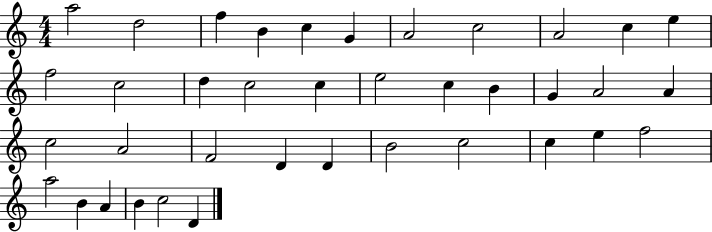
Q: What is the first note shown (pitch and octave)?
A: A5